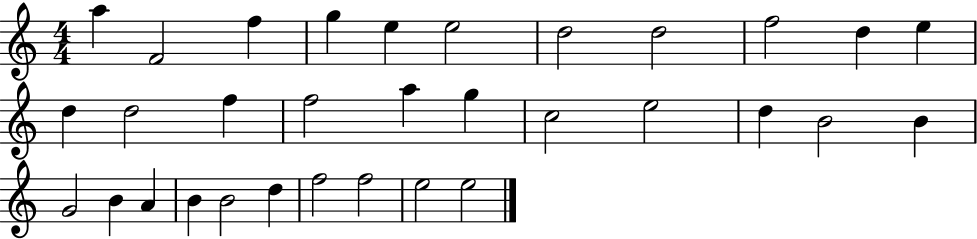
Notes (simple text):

A5/q F4/h F5/q G5/q E5/q E5/h D5/h D5/h F5/h D5/q E5/q D5/q D5/h F5/q F5/h A5/q G5/q C5/h E5/h D5/q B4/h B4/q G4/h B4/q A4/q B4/q B4/h D5/q F5/h F5/h E5/h E5/h